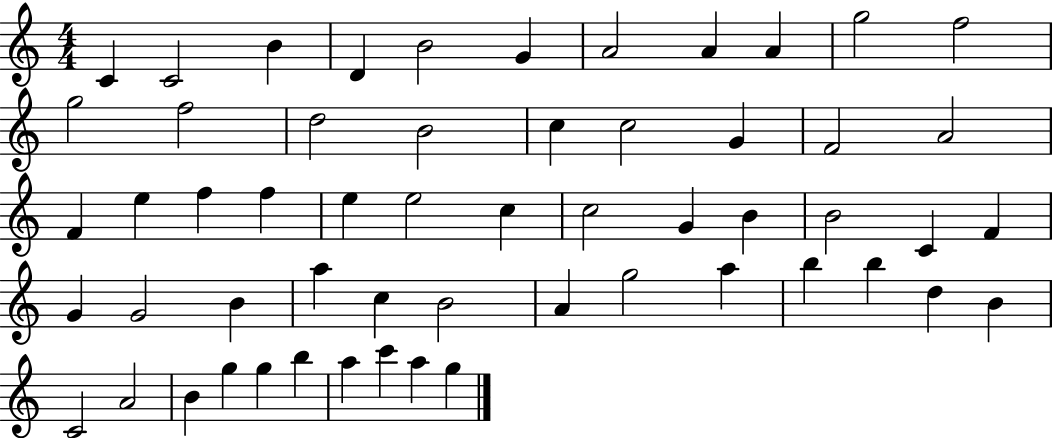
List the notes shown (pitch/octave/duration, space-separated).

C4/q C4/h B4/q D4/q B4/h G4/q A4/h A4/q A4/q G5/h F5/h G5/h F5/h D5/h B4/h C5/q C5/h G4/q F4/h A4/h F4/q E5/q F5/q F5/q E5/q E5/h C5/q C5/h G4/q B4/q B4/h C4/q F4/q G4/q G4/h B4/q A5/q C5/q B4/h A4/q G5/h A5/q B5/q B5/q D5/q B4/q C4/h A4/h B4/q G5/q G5/q B5/q A5/q C6/q A5/q G5/q